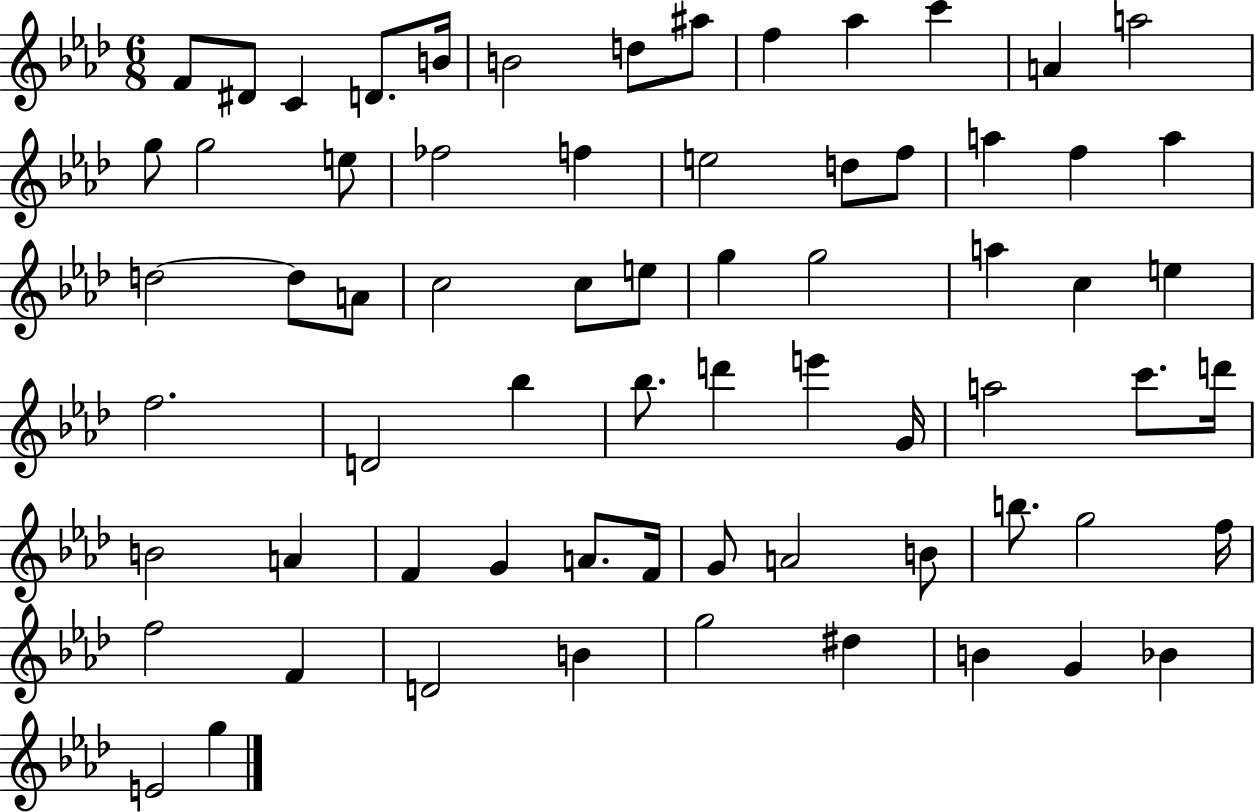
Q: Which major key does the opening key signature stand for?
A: Ab major